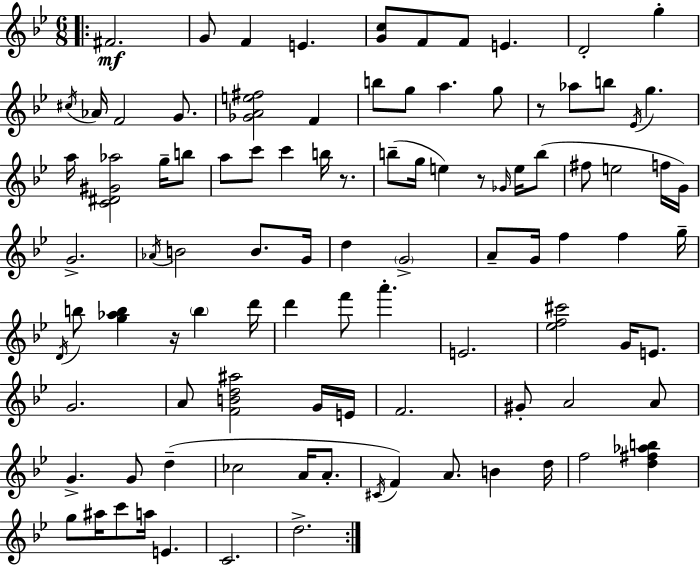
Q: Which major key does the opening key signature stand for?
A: Bb major